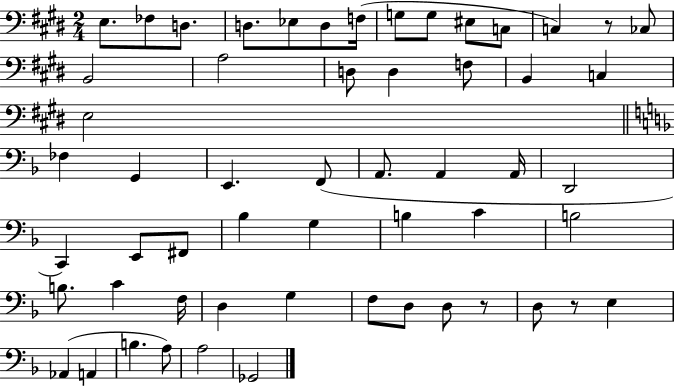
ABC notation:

X:1
T:
M:2/4
L:1/8
K:E clef=bass
E,3/2 _F, =D,3/2 | =D,3/2 _E, =D, (=F,/2 | =G, =G, ^E, =C, | =C,2) z _C, |
B,,4 | A,4 | =D, =D,2 =F, | B,,2 =C,2 |
E,4 ||
K:F clef=bass
_F,2 G,,2 | E,,3 (F,, | A,,3/2 A,,2 A,,/2 | D,,4 |
C,,2) E,, ^F,, | B,2 G,2 | =B,2 C2 | =B,4 |
=B,3/2 C2 F,/2 | D,2 G,2 | F, D, D, z | D, z E,2 |
(_A,,2 =A,,2 | =B,3 A,) | A,4 | _G,,4 |]